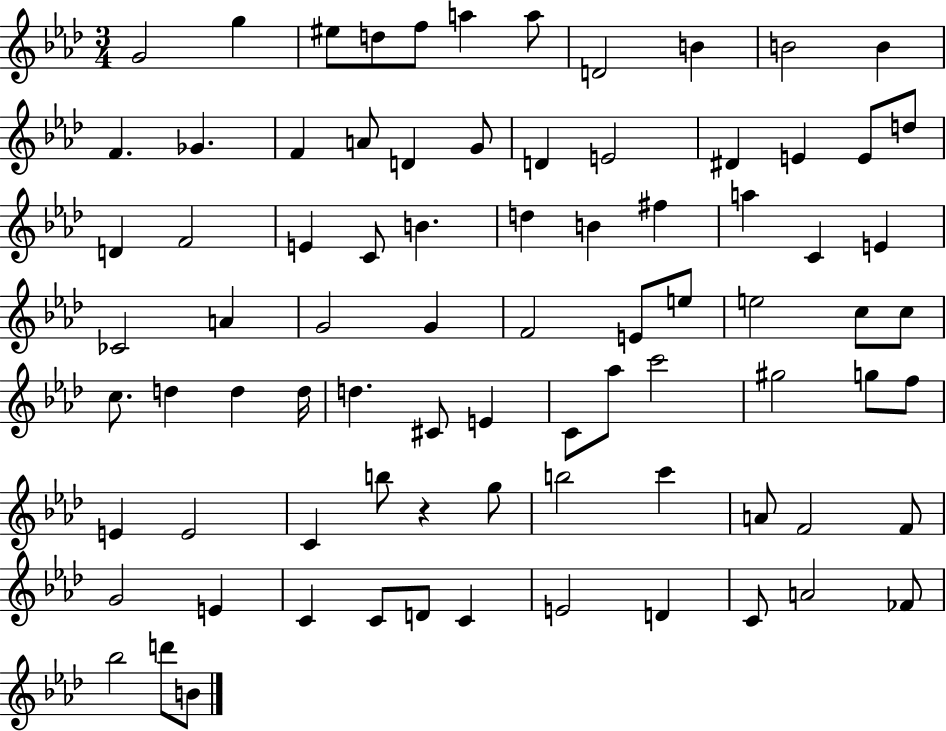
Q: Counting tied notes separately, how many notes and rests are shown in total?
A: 82